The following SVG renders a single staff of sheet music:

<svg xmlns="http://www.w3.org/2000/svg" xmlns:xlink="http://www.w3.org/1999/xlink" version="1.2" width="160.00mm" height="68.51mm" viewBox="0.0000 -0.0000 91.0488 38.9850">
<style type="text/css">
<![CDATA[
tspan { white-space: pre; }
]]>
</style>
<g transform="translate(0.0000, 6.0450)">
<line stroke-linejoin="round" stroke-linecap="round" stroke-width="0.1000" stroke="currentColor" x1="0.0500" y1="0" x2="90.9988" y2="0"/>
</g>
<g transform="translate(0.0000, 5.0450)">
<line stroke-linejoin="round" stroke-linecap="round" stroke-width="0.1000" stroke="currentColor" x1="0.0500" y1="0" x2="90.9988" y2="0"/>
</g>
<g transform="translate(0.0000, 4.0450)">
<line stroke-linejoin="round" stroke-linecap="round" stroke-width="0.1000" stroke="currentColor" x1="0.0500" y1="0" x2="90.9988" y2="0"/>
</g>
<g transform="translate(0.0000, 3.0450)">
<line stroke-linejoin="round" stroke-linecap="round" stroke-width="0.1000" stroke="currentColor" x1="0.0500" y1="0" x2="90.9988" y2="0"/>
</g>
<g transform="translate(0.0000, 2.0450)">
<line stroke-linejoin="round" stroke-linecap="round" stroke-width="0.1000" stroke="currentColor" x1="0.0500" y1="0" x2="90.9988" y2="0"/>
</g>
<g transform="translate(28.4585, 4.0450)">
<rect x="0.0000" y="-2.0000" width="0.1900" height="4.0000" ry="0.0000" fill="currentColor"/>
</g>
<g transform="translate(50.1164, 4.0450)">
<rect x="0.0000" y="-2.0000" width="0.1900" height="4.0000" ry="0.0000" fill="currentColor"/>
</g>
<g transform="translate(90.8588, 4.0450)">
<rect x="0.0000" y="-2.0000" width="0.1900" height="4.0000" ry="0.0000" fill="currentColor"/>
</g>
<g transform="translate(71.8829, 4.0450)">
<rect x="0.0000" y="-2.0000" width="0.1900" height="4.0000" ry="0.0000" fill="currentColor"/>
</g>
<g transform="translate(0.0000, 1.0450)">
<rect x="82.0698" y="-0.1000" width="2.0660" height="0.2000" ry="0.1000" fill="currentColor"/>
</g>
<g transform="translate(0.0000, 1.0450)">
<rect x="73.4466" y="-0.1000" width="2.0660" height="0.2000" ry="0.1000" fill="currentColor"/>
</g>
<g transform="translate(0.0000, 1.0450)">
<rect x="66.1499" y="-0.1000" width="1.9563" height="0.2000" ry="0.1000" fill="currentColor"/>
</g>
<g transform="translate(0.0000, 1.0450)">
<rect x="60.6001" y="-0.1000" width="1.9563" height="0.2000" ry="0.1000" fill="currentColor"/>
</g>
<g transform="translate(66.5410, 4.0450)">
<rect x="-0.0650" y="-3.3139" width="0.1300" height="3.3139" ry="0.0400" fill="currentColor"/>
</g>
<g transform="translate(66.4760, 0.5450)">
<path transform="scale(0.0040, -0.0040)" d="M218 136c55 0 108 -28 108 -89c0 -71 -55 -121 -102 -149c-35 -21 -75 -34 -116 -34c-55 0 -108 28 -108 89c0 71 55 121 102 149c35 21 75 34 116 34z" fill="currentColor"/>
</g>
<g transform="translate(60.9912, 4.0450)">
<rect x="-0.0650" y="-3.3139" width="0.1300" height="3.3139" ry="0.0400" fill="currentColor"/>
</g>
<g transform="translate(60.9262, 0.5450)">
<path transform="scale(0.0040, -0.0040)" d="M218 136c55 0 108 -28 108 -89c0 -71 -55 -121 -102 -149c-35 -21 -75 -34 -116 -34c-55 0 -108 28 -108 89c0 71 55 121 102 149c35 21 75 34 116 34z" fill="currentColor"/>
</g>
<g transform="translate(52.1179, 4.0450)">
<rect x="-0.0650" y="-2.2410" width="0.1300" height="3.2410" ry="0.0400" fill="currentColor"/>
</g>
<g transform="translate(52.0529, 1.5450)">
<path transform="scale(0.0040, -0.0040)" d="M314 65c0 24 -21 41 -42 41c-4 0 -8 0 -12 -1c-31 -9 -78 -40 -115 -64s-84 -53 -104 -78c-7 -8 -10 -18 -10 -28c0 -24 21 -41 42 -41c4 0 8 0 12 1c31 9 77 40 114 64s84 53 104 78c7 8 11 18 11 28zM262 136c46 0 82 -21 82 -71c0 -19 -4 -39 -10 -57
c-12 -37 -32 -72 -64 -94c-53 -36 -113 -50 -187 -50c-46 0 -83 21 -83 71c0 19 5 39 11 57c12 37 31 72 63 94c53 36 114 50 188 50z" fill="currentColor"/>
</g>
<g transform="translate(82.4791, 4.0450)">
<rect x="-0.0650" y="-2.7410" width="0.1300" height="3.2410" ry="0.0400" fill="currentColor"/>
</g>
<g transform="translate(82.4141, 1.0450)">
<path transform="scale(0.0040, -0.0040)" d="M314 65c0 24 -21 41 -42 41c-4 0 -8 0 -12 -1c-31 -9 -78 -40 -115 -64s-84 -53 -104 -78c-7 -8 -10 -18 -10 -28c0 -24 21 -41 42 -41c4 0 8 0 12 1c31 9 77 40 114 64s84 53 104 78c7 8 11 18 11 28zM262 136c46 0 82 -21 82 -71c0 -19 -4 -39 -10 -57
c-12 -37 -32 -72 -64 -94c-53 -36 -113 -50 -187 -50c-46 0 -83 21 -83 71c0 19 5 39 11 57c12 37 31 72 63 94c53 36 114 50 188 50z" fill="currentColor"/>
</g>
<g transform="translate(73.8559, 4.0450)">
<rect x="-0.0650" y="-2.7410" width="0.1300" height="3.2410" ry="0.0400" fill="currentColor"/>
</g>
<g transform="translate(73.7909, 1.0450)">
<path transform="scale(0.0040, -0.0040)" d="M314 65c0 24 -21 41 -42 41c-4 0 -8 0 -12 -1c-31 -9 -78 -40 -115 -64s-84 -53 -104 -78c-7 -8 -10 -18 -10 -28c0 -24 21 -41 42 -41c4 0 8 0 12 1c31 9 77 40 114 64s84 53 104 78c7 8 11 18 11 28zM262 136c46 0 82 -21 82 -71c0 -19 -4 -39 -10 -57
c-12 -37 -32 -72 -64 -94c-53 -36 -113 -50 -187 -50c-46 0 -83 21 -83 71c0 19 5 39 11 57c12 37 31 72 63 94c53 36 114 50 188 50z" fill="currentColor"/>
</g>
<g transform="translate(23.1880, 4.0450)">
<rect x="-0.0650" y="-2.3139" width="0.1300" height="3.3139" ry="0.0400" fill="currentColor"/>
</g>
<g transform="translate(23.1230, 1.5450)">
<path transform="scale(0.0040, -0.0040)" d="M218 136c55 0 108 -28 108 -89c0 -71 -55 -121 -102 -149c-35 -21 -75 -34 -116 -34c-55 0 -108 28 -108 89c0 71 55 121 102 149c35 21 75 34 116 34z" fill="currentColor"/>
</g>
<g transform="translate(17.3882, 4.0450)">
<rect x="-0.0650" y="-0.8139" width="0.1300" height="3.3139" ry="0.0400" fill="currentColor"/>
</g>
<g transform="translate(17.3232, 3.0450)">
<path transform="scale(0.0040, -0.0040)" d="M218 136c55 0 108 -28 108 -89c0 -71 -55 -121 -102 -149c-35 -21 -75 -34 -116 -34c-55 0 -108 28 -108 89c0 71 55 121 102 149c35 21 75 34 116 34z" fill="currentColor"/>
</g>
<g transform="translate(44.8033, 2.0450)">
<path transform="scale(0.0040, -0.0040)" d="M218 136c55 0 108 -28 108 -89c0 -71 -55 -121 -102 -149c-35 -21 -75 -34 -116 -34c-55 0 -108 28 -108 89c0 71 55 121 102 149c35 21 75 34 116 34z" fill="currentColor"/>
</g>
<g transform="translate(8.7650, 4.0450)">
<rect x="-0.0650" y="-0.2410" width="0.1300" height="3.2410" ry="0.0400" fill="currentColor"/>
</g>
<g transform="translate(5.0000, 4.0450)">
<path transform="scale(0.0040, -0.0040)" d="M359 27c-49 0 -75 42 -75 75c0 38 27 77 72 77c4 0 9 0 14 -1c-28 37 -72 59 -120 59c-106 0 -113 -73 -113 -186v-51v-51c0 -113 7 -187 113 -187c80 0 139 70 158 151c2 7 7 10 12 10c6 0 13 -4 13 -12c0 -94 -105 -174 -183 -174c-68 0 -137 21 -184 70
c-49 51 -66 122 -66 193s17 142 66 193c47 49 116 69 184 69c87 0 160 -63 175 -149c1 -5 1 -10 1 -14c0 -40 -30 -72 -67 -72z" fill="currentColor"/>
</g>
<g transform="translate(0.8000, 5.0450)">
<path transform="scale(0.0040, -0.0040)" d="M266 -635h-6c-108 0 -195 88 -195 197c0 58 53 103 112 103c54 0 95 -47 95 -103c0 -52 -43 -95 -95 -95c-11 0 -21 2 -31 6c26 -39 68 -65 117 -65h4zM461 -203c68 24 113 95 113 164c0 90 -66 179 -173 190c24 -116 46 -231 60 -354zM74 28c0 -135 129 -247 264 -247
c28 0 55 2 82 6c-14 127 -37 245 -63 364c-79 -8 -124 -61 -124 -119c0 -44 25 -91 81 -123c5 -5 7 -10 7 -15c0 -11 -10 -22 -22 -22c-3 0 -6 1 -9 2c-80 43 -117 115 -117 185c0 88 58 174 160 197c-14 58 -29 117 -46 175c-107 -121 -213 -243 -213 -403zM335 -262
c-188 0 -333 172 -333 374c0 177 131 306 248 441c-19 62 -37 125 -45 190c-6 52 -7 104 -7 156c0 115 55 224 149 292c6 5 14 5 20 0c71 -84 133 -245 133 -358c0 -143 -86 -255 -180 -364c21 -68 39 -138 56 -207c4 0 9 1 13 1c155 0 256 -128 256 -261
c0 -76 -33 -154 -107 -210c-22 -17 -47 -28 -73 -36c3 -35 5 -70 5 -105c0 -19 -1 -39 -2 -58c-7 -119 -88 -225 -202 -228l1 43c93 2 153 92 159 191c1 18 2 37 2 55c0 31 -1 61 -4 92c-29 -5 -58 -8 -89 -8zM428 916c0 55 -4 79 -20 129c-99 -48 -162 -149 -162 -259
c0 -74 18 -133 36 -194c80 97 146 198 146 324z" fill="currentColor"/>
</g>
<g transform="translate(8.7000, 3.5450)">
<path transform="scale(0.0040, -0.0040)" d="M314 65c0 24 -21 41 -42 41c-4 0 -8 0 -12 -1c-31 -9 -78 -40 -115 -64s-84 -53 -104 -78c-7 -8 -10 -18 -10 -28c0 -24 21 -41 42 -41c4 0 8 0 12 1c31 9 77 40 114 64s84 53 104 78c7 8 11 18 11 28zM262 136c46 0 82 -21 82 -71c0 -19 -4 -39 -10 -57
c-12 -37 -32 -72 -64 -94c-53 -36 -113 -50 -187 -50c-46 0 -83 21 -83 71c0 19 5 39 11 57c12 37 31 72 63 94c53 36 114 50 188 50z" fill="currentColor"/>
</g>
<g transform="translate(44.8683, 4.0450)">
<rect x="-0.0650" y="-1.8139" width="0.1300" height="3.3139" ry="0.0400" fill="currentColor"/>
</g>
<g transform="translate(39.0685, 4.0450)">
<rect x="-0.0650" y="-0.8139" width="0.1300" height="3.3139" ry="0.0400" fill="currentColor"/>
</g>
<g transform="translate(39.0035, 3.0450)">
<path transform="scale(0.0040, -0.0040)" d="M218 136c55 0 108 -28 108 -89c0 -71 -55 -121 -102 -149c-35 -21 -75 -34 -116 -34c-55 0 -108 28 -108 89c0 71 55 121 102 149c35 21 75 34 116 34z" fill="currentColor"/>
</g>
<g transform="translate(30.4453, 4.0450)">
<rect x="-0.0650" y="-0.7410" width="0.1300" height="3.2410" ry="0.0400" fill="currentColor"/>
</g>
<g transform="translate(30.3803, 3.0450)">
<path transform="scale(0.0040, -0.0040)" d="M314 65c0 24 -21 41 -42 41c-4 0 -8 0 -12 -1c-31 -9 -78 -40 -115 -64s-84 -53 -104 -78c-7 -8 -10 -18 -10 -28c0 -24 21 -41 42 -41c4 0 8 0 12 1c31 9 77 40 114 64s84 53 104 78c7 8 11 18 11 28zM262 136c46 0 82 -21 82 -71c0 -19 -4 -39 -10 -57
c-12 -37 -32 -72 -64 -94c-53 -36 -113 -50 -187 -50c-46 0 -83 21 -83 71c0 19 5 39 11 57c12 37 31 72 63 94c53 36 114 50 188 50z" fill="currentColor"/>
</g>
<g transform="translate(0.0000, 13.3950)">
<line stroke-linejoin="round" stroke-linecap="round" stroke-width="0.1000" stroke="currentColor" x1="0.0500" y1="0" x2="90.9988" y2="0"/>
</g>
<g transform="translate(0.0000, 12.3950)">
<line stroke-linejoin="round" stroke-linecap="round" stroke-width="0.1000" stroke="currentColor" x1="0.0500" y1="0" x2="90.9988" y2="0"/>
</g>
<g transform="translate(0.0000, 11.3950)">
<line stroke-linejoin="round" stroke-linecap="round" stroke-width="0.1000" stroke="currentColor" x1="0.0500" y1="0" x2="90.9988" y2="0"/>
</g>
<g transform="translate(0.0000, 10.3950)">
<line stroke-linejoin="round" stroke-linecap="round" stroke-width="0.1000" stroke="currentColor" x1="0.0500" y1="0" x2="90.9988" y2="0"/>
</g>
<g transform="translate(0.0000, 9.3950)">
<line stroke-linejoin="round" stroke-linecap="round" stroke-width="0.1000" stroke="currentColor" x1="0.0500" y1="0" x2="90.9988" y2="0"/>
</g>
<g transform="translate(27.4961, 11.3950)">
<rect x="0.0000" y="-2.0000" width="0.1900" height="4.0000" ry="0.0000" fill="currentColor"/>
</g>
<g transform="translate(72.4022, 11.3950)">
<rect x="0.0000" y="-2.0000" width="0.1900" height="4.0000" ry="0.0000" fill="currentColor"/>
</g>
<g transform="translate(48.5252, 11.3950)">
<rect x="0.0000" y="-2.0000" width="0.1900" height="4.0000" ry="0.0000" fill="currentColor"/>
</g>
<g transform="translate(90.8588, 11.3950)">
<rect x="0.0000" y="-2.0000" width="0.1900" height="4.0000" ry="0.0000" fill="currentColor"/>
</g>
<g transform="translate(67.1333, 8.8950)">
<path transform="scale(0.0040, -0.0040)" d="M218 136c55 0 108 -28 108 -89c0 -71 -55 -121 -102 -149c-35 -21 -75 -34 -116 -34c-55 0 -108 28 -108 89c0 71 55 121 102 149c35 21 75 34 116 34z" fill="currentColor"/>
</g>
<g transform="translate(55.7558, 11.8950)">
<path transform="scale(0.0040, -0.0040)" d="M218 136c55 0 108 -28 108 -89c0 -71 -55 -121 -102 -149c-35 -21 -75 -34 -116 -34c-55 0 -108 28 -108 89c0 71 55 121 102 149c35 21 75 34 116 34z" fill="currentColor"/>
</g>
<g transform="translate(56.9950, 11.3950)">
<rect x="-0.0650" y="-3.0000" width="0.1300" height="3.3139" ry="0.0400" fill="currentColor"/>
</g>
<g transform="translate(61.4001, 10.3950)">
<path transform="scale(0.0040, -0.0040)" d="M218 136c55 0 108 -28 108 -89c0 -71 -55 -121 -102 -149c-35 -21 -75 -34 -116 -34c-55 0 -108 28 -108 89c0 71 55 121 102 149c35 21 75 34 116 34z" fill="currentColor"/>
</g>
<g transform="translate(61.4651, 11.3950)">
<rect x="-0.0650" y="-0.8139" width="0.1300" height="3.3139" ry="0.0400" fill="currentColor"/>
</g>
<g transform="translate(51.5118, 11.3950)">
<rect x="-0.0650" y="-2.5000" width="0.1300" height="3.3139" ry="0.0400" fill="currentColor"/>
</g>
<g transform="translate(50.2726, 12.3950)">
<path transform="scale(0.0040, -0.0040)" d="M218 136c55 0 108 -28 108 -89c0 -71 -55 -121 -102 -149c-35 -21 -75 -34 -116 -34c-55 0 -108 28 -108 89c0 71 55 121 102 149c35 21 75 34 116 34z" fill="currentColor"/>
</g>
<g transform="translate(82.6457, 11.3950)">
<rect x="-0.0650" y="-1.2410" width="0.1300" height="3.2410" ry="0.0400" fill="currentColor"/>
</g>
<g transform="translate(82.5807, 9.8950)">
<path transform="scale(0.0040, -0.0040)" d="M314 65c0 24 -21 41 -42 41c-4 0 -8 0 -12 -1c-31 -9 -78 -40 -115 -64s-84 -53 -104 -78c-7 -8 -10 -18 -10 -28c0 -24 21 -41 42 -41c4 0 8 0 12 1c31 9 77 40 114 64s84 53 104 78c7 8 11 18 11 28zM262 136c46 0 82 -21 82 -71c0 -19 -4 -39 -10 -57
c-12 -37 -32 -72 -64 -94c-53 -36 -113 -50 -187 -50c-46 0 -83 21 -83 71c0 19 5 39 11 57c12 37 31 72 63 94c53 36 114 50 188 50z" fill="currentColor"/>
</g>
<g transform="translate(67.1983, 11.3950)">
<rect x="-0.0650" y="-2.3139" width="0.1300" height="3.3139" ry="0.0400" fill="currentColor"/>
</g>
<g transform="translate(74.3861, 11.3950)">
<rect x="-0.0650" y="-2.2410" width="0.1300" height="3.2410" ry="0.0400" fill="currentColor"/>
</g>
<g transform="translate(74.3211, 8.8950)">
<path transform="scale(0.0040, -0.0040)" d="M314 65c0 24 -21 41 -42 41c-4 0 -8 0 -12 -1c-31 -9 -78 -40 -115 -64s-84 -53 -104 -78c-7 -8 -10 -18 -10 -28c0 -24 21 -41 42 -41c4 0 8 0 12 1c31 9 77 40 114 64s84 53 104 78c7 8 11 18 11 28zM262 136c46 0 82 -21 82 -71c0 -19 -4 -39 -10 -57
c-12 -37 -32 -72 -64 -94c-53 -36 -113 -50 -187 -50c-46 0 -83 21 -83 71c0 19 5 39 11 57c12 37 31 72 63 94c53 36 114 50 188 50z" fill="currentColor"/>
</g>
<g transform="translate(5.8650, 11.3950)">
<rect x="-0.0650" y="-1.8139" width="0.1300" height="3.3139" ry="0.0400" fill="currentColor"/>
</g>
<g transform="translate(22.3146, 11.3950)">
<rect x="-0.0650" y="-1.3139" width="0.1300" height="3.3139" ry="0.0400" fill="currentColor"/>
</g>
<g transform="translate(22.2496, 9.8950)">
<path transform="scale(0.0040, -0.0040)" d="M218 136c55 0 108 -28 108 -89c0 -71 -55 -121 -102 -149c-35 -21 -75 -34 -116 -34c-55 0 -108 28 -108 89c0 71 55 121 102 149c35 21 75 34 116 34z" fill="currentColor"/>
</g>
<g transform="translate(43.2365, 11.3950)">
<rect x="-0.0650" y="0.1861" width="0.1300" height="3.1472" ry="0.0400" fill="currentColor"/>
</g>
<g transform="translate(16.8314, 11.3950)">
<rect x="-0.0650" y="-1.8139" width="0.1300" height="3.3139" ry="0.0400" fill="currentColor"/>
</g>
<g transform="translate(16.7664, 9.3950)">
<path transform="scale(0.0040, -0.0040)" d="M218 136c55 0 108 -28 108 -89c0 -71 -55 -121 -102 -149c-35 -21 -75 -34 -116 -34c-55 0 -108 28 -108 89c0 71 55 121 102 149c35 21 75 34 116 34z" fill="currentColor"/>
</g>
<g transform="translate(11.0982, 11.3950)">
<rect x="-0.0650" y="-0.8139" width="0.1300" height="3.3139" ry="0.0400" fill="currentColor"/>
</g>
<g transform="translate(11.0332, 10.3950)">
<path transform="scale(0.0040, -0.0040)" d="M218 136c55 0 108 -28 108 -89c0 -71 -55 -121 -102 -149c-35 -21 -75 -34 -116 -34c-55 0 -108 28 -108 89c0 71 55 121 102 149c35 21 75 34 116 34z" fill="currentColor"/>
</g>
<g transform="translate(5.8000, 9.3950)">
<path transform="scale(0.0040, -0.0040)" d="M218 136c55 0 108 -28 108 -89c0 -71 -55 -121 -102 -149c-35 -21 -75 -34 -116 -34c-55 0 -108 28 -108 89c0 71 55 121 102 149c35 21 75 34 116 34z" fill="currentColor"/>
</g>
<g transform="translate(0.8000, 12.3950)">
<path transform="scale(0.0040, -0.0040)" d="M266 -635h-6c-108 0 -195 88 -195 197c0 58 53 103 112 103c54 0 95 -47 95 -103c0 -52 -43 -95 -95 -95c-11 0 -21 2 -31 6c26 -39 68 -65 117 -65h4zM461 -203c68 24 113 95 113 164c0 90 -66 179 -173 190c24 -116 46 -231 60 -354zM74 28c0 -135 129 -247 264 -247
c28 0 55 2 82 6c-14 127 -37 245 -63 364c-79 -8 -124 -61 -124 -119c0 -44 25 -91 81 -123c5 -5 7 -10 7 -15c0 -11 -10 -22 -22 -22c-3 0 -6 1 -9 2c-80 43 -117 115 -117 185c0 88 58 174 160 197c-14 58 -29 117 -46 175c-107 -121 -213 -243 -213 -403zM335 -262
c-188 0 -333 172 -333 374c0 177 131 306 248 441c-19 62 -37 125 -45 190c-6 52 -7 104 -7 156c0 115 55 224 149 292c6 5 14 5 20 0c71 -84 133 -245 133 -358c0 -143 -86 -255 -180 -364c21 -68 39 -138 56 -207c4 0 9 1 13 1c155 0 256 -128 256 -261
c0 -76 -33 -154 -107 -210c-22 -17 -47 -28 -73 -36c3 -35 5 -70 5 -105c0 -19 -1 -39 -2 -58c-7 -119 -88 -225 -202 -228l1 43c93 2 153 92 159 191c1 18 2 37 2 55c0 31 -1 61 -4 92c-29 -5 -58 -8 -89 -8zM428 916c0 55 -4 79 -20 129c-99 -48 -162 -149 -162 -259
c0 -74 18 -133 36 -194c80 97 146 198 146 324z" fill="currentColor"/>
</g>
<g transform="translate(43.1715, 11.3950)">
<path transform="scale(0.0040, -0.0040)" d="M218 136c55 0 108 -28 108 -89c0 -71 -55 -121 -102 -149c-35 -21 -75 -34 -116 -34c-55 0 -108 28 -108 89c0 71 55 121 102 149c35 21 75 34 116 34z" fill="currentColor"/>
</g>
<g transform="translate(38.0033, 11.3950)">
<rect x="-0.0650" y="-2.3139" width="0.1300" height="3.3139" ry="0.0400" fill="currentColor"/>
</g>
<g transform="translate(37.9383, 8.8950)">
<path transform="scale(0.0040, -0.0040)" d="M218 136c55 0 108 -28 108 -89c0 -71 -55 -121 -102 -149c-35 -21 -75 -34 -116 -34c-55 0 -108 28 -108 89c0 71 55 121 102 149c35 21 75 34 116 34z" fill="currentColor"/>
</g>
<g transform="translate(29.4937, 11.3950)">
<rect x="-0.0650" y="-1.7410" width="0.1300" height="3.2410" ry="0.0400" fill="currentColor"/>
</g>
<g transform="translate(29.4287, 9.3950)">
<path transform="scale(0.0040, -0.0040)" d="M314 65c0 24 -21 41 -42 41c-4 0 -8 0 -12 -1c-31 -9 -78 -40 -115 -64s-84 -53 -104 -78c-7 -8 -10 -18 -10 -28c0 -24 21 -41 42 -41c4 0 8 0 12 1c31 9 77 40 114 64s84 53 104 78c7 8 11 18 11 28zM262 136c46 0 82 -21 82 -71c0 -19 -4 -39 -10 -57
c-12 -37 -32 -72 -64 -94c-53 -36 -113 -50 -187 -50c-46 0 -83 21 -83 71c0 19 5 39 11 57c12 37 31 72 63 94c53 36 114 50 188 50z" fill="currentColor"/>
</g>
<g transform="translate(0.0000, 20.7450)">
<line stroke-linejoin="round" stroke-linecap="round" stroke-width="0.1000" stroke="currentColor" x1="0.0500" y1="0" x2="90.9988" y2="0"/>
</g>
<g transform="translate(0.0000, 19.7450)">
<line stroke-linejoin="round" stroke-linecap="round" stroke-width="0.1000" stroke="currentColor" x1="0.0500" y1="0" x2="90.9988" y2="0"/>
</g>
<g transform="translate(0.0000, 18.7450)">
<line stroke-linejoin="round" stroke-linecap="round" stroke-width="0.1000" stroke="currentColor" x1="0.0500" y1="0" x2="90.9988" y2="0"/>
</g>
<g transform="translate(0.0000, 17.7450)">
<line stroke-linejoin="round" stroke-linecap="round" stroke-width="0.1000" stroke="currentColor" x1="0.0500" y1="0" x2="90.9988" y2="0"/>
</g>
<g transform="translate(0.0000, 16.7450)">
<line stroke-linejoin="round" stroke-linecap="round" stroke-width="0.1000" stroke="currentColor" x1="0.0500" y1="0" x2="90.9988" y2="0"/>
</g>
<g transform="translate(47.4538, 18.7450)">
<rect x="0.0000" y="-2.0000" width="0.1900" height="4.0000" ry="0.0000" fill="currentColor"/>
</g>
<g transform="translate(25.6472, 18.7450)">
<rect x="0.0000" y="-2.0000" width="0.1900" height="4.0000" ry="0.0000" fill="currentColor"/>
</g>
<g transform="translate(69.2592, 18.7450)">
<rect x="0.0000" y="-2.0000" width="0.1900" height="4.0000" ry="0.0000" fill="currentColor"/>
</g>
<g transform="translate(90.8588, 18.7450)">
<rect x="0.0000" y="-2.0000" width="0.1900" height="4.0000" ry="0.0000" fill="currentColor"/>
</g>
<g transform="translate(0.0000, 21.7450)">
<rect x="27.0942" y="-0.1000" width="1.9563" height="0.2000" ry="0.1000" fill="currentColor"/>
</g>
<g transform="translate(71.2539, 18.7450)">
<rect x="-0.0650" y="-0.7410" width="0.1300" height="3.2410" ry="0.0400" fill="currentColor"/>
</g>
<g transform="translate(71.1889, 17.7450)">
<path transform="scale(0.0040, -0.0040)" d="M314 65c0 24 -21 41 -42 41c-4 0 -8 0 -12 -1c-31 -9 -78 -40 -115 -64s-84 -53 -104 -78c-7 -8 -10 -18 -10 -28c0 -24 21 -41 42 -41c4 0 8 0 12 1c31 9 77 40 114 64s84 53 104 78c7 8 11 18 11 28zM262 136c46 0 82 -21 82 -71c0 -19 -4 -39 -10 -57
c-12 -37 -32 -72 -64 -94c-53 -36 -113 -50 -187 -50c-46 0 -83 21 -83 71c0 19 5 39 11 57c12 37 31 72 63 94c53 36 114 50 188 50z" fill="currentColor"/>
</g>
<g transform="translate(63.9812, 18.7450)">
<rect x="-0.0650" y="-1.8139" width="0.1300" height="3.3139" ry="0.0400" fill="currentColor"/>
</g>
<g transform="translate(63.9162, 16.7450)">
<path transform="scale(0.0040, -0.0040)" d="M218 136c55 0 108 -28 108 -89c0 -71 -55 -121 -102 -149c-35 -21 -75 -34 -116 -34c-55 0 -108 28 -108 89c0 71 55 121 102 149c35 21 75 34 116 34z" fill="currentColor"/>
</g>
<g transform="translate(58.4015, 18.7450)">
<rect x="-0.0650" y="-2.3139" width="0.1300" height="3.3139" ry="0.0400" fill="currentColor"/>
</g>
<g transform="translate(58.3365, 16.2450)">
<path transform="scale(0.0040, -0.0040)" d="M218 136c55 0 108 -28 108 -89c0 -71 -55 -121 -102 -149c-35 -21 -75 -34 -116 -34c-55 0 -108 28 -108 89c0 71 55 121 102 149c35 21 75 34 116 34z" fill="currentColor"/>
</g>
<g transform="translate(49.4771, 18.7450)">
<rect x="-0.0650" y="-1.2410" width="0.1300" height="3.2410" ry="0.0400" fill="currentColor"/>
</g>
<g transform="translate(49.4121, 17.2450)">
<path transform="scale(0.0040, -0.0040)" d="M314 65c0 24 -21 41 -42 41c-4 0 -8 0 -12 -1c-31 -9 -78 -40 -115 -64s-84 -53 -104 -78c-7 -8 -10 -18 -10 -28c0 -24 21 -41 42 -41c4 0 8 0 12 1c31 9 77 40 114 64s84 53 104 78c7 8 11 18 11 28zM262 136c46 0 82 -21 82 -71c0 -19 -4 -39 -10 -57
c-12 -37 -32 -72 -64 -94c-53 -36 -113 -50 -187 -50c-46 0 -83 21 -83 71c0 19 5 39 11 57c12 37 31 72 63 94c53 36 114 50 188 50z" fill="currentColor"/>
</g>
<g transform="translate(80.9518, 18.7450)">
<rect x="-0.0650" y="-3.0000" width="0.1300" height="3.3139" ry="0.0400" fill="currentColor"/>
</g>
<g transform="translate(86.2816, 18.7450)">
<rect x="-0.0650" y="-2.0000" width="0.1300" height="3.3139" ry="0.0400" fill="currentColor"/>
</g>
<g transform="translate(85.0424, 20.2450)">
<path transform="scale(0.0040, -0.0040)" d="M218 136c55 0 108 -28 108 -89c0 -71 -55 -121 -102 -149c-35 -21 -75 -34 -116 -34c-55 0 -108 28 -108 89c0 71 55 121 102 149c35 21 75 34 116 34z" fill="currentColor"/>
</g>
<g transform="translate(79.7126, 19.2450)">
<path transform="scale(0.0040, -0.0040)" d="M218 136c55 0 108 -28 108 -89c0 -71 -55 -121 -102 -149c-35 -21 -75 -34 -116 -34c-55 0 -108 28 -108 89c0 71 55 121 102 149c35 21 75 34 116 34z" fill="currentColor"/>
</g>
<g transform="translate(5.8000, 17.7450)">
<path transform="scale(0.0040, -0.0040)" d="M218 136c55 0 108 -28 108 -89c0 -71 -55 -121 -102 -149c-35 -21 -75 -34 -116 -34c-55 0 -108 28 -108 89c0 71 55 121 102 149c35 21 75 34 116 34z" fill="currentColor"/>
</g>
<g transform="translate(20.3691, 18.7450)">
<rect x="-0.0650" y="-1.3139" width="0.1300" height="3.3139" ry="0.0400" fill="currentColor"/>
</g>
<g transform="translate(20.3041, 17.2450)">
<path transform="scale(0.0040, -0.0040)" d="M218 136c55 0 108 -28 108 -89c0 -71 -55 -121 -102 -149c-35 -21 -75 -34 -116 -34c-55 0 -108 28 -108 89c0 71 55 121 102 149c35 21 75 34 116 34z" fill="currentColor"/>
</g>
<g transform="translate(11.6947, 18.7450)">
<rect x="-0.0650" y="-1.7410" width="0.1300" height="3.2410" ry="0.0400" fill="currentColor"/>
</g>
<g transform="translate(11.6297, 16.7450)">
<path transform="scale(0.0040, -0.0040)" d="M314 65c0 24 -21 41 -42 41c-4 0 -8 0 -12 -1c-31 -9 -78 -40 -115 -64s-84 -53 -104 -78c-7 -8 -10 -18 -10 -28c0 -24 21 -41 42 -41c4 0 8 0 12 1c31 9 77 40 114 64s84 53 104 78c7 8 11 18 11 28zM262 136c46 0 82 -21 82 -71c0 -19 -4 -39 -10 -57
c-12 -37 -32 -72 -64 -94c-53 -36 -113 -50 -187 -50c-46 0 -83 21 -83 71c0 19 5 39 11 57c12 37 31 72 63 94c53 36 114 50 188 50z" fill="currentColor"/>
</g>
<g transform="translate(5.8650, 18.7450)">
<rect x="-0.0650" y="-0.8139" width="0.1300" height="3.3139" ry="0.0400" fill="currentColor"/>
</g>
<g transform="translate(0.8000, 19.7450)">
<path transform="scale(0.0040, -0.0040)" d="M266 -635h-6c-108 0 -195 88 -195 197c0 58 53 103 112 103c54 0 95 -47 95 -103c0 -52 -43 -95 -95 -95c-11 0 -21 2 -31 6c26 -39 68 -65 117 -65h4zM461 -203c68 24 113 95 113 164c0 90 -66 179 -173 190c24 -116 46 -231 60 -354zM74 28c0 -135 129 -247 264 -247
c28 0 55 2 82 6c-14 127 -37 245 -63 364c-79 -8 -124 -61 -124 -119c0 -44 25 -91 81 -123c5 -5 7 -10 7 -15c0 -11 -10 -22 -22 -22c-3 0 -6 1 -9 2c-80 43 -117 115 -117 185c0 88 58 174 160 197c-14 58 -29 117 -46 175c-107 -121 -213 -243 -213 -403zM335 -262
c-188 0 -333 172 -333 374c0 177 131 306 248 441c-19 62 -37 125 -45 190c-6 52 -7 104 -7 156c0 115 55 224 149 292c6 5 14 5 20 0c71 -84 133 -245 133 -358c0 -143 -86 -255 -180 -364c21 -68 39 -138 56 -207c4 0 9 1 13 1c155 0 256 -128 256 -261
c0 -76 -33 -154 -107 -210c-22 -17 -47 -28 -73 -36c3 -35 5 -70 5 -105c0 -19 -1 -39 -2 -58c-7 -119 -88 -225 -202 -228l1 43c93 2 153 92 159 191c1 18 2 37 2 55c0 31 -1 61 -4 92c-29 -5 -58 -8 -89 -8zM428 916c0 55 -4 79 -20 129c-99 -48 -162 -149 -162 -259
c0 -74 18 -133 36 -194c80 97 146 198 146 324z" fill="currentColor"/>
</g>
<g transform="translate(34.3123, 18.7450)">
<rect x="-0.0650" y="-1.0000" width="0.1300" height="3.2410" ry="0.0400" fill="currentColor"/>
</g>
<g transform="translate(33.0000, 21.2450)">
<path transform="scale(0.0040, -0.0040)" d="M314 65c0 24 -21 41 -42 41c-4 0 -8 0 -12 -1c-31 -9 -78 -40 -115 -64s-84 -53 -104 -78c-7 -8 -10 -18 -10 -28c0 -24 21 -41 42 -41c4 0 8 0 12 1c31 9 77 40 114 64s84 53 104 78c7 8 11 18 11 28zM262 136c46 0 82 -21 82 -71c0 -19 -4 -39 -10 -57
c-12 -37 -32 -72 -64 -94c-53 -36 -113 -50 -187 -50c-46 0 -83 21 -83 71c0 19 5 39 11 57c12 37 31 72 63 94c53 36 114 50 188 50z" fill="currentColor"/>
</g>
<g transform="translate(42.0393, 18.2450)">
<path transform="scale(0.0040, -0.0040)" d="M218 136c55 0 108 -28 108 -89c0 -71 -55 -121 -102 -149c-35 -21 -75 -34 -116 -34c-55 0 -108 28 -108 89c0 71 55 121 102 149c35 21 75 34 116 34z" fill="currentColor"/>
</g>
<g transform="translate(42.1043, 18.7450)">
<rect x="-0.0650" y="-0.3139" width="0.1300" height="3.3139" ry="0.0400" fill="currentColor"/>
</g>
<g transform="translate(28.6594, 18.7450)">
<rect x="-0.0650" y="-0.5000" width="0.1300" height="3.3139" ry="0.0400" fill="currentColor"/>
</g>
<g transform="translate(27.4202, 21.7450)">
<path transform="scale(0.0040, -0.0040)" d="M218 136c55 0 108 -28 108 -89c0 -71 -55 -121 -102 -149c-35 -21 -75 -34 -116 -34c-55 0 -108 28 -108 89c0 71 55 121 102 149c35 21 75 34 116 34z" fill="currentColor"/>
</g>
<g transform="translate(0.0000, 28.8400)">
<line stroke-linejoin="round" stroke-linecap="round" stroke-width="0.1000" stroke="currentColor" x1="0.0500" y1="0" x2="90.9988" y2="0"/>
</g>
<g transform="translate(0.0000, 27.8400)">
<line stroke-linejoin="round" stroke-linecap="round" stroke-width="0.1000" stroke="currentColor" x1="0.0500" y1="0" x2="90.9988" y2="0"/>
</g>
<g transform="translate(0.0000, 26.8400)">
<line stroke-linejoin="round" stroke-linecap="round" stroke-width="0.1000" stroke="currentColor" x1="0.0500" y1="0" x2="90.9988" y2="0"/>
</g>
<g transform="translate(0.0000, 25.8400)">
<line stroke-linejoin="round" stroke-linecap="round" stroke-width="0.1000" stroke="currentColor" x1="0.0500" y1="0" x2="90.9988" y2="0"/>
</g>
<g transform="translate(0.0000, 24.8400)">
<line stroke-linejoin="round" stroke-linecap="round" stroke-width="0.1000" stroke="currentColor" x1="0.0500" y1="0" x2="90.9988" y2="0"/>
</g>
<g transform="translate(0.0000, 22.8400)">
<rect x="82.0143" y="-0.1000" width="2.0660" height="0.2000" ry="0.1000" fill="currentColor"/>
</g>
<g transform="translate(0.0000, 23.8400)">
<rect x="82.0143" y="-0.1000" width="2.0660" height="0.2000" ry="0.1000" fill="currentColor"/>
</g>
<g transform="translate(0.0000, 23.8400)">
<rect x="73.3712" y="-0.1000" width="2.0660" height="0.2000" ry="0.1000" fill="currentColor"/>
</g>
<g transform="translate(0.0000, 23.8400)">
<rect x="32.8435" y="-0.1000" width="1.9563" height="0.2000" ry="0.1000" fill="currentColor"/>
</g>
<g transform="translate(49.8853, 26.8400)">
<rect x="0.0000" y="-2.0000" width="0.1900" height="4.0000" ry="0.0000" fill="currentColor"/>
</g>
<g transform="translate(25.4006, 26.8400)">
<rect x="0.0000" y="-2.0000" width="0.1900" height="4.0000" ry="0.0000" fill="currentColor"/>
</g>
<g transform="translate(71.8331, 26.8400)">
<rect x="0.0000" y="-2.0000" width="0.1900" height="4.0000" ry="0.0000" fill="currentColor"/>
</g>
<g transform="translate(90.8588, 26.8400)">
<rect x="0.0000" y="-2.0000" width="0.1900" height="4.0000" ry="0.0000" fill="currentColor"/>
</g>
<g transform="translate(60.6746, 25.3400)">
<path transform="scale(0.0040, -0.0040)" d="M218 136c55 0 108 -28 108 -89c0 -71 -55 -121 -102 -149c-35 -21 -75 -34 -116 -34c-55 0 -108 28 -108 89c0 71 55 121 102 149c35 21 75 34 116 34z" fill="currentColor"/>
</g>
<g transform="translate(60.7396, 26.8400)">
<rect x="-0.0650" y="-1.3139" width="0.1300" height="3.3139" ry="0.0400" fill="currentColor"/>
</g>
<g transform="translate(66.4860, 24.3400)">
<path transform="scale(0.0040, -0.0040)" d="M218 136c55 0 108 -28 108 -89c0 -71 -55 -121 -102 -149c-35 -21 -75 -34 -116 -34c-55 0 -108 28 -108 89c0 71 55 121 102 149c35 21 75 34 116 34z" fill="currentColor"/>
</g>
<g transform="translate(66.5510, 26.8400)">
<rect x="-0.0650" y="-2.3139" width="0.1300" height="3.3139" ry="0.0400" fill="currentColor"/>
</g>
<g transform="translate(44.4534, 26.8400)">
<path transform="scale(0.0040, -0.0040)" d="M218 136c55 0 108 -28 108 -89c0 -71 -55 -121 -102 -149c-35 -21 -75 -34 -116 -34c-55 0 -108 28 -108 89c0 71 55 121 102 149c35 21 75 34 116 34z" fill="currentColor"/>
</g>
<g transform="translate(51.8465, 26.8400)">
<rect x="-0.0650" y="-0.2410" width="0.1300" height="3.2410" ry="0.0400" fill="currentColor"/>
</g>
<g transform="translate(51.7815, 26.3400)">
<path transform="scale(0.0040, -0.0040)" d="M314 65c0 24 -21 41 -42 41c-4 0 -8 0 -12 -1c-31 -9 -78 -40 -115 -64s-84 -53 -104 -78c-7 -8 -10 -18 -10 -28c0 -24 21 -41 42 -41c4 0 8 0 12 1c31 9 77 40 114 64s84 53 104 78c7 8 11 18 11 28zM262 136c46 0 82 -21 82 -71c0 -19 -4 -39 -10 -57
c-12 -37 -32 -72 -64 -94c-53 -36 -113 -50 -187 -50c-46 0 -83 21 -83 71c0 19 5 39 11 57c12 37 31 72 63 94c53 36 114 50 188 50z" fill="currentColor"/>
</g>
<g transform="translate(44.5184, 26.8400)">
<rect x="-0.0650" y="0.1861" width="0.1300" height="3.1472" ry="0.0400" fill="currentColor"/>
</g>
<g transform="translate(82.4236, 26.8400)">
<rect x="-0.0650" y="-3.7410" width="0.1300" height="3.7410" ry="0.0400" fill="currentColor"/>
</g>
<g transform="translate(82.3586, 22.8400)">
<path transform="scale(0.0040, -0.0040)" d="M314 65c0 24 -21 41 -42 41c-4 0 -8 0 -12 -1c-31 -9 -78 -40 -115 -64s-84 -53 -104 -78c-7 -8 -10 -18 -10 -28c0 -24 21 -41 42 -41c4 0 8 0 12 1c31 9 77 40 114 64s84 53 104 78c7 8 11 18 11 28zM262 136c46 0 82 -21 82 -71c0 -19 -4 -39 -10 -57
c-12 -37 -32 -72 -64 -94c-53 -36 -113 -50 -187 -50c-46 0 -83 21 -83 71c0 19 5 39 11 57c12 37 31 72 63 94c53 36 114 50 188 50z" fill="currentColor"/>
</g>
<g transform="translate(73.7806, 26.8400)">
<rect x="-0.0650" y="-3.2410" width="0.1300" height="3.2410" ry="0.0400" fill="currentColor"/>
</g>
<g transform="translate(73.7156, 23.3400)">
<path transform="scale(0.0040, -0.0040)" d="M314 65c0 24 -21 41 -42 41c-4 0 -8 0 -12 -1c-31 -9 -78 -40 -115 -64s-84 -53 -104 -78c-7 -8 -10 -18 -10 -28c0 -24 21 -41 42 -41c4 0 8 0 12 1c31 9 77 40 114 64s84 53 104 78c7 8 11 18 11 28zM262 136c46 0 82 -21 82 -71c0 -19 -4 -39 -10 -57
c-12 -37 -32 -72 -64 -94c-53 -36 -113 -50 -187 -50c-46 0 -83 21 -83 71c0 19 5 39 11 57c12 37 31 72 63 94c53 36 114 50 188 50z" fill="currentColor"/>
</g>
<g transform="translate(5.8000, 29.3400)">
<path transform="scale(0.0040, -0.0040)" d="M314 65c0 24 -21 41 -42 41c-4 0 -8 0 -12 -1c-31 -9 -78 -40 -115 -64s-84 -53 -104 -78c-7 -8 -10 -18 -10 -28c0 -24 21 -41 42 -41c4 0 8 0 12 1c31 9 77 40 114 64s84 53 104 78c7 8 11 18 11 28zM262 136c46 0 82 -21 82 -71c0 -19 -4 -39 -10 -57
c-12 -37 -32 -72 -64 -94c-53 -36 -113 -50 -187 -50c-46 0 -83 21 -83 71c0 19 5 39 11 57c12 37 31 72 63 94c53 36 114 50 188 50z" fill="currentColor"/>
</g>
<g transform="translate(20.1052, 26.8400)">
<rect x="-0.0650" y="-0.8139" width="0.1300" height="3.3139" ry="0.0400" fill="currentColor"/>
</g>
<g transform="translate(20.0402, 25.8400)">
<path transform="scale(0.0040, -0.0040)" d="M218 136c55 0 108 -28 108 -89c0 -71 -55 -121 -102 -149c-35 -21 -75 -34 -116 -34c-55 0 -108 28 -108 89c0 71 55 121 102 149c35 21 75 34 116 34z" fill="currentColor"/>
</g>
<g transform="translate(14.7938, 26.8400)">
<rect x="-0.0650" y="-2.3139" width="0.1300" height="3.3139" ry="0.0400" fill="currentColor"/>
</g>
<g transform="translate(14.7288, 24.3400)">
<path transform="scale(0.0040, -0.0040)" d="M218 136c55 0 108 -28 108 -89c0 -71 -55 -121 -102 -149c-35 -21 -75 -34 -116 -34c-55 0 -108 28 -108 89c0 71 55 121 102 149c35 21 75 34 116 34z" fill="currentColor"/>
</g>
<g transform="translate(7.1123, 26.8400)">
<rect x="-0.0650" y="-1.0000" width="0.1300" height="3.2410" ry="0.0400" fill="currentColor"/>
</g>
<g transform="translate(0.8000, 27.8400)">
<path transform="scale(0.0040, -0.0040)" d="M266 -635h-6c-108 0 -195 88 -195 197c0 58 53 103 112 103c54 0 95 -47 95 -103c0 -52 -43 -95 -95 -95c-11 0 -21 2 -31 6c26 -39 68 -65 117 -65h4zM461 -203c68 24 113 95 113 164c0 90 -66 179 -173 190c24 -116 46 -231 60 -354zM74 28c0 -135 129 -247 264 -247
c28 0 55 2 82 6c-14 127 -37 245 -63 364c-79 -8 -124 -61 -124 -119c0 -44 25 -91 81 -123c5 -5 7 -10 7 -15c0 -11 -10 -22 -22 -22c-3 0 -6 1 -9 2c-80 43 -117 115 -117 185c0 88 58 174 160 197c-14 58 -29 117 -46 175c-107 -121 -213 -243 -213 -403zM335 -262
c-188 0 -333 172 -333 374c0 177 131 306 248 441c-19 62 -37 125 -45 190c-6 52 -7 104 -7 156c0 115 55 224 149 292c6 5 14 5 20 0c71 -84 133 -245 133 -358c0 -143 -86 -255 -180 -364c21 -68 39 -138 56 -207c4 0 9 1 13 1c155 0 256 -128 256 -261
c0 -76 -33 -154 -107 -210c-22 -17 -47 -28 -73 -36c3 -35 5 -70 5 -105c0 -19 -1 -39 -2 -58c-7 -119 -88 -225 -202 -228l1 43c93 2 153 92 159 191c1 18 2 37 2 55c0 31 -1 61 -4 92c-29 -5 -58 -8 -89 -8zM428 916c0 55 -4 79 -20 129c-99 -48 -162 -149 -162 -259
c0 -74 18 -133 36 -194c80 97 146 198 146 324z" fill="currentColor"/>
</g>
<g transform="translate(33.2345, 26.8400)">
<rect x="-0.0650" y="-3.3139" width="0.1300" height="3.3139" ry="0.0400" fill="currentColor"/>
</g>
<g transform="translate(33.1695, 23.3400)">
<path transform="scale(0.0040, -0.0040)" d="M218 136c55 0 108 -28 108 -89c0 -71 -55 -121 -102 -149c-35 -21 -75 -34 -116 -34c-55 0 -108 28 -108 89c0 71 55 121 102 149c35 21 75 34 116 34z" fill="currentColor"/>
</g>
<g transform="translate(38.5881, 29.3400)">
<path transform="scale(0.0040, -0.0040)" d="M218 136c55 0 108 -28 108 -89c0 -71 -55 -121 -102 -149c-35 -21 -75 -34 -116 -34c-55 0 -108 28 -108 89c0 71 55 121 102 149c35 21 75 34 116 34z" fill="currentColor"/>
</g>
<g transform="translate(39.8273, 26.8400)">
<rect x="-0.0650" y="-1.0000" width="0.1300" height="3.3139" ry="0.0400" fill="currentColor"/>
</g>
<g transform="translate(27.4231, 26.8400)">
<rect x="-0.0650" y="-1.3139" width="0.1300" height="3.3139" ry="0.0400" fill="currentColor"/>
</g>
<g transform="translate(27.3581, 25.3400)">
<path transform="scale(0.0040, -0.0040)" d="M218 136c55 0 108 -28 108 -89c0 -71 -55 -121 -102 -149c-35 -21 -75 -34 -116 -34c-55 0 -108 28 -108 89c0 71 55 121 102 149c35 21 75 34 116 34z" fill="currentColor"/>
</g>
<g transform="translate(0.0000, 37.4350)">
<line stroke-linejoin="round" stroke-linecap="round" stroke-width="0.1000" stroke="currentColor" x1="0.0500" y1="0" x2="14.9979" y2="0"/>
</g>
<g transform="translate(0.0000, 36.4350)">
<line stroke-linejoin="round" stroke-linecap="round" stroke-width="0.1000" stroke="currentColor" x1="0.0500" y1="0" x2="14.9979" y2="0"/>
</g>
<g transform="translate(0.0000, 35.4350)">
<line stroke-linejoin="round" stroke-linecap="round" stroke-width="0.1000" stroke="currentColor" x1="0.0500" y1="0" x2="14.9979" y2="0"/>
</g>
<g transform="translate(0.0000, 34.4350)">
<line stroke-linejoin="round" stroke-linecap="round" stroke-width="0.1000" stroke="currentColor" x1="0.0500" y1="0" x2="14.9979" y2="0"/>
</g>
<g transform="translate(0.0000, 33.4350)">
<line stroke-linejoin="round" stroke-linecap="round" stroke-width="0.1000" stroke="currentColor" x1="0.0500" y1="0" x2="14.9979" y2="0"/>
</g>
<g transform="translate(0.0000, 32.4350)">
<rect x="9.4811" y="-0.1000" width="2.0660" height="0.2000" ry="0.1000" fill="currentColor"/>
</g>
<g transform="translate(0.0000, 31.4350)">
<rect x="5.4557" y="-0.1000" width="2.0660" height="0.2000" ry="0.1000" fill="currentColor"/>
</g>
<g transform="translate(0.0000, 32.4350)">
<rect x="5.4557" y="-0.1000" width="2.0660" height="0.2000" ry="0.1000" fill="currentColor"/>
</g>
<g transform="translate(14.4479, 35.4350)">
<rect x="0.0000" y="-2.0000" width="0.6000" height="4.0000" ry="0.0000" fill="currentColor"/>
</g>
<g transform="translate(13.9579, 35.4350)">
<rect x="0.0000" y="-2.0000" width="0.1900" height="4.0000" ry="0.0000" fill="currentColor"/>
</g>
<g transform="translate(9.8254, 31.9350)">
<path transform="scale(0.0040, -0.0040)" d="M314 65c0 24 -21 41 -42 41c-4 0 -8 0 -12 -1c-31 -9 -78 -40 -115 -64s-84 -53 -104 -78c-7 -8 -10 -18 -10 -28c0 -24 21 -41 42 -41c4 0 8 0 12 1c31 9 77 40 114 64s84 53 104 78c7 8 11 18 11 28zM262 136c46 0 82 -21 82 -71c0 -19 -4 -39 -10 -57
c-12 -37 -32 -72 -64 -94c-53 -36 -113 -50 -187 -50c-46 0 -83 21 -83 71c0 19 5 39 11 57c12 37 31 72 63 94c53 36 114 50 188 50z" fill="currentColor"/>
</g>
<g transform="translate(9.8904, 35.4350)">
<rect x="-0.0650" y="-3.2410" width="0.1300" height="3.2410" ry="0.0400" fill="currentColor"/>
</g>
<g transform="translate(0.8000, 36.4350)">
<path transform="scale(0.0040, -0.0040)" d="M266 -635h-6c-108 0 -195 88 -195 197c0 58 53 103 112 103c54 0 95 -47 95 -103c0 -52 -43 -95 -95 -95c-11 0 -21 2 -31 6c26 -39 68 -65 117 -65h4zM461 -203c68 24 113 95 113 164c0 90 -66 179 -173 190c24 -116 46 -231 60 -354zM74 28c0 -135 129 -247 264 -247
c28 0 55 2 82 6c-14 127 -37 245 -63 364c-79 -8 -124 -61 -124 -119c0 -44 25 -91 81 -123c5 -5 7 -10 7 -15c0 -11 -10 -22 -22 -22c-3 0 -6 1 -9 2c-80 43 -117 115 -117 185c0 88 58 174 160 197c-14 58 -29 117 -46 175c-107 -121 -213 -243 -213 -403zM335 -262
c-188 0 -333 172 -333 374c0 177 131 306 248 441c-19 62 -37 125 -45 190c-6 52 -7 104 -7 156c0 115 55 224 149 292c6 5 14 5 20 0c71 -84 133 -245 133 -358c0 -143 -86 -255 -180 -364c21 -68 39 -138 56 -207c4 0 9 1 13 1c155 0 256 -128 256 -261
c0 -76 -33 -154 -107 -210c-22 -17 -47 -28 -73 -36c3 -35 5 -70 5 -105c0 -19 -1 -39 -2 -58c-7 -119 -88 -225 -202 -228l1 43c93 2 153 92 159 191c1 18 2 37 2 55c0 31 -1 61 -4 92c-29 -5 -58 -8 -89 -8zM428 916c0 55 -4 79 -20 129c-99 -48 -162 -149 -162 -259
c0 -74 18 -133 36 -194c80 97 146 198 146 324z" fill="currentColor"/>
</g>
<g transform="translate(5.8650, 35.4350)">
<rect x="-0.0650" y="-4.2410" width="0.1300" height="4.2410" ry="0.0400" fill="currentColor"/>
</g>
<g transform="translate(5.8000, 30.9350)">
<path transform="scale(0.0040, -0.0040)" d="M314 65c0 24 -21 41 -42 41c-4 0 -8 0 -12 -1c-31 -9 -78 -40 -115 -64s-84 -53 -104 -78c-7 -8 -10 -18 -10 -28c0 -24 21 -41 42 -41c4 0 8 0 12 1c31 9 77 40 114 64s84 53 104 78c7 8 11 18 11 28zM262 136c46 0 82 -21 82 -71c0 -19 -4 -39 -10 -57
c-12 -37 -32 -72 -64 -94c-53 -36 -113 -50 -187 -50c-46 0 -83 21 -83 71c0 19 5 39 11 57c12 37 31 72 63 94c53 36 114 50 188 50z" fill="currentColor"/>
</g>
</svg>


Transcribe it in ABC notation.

X:1
T:
M:C
L:1/8
K:C
c4 d2 g2 | d4 d2 f2 | g4 b2 b2 | a4 a4 |
f2 d2 f2 e2 | f4 g2 B2 | G2 A2 d2 g2 | g4 e4 |
d2 f4 e2 | C2 D4 c2 | e4 g2 f2 | d4 A2 F2 |
D4 g2 d2 | e2 b2 D2 B2 | c4 e2 g2 | b4 c'4 |
d'4 b4 |]